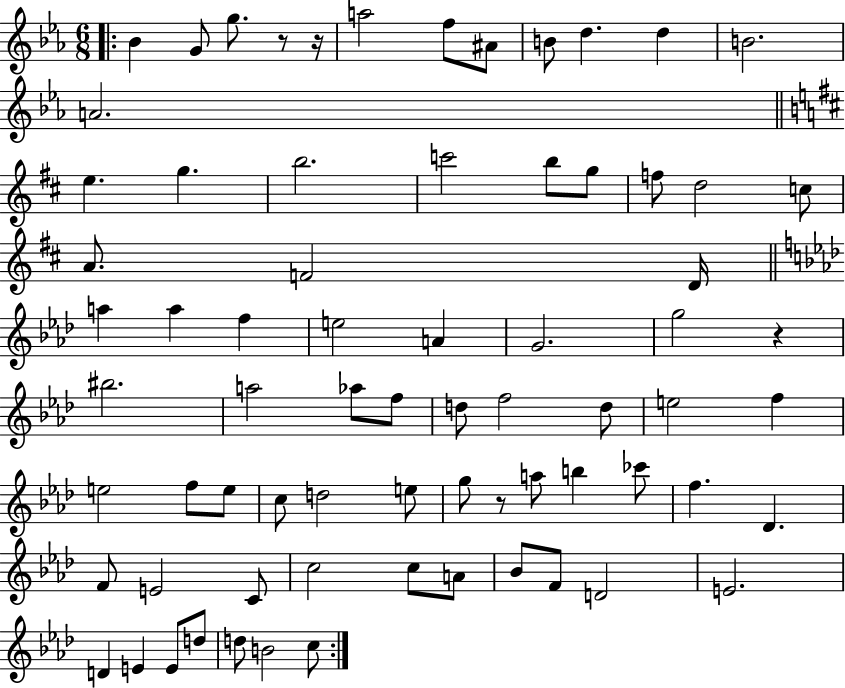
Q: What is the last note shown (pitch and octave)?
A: C5